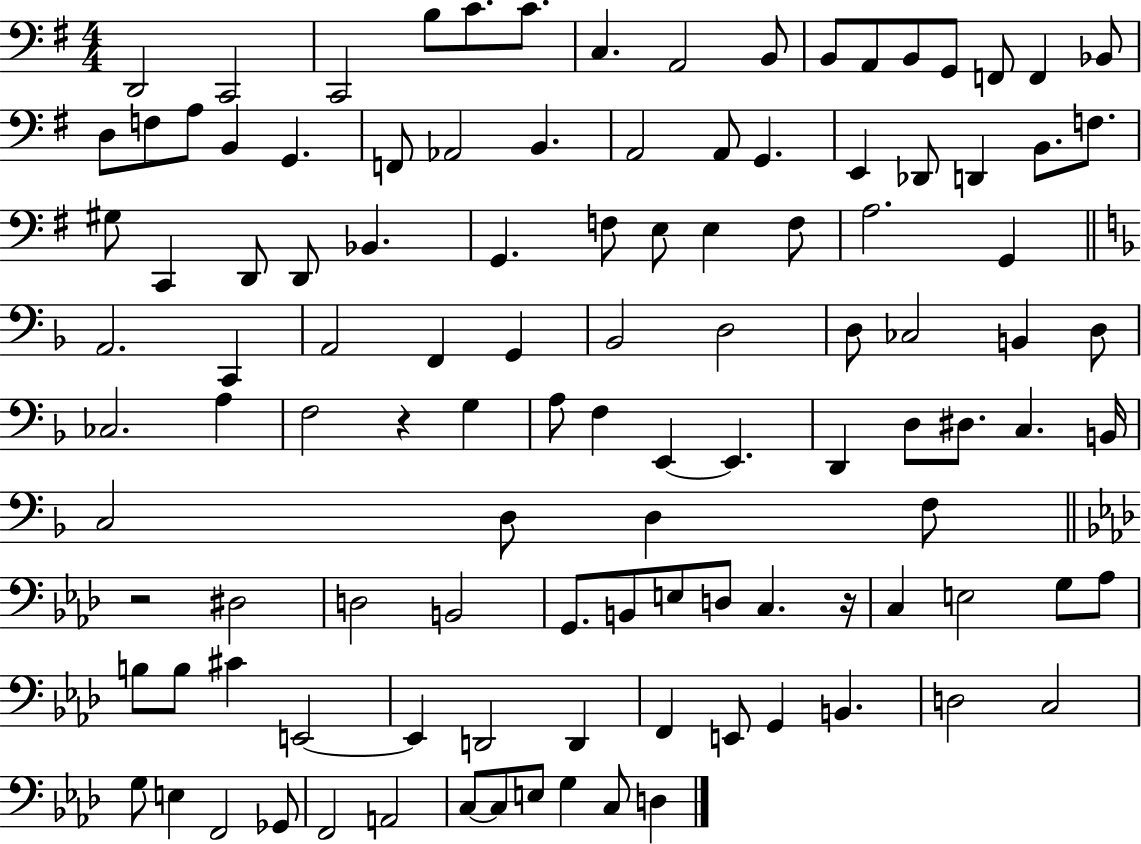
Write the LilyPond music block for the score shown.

{
  \clef bass
  \numericTimeSignature
  \time 4/4
  \key g \major
  d,2 c,2 | c,2 b8 c'8. c'8. | c4. a,2 b,8 | b,8 a,8 b,8 g,8 f,8 f,4 bes,8 | \break d8 f8 a8 b,4 g,4. | f,8 aes,2 b,4. | a,2 a,8 g,4. | e,4 des,8 d,4 b,8. f8. | \break gis8 c,4 d,8 d,8 bes,4. | g,4. f8 e8 e4 f8 | a2. g,4 | \bar "||" \break \key d \minor a,2. c,4 | a,2 f,4 g,4 | bes,2 d2 | d8 ces2 b,4 d8 | \break ces2. a4 | f2 r4 g4 | a8 f4 e,4~ e,4. | d,4 d8 dis8. c4. b,16 | \break c2 d8 d4 f8 | \bar "||" \break \key f \minor r2 dis2 | d2 b,2 | g,8. b,8 e8 d8 c4. r16 | c4 e2 g8 aes8 | \break b8 b8 cis'4 e,2~ | e,4 d,2 d,4 | f,4 e,8 g,4 b,4. | d2 c2 | \break g8 e4 f,2 ges,8 | f,2 a,2 | c8~ c8 e8 g4 c8 d4 | \bar "|."
}